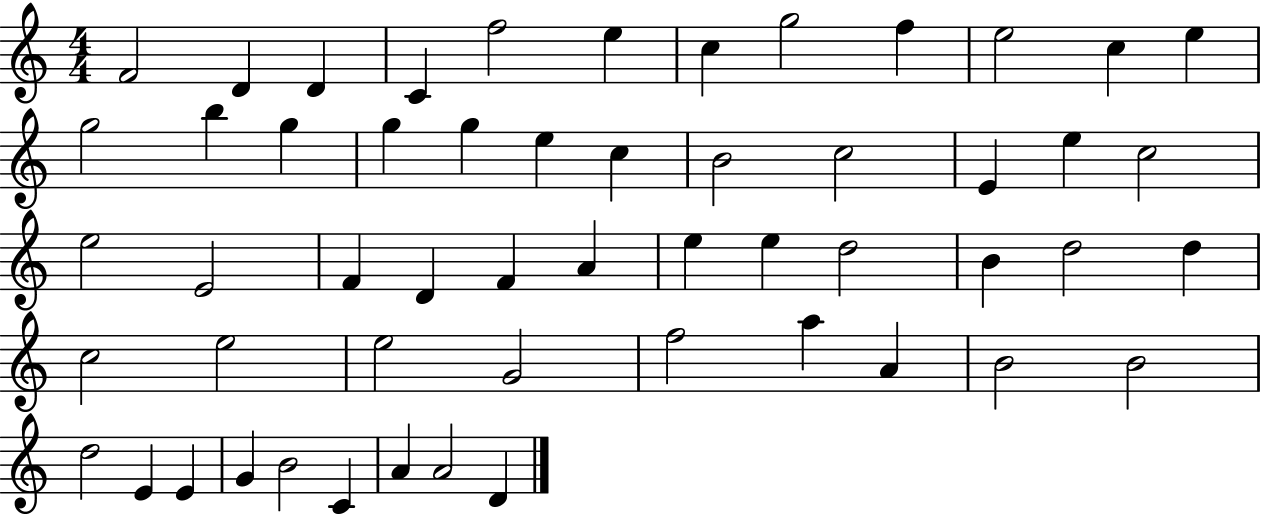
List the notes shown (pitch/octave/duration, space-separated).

F4/h D4/q D4/q C4/q F5/h E5/q C5/q G5/h F5/q E5/h C5/q E5/q G5/h B5/q G5/q G5/q G5/q E5/q C5/q B4/h C5/h E4/q E5/q C5/h E5/h E4/h F4/q D4/q F4/q A4/q E5/q E5/q D5/h B4/q D5/h D5/q C5/h E5/h E5/h G4/h F5/h A5/q A4/q B4/h B4/h D5/h E4/q E4/q G4/q B4/h C4/q A4/q A4/h D4/q